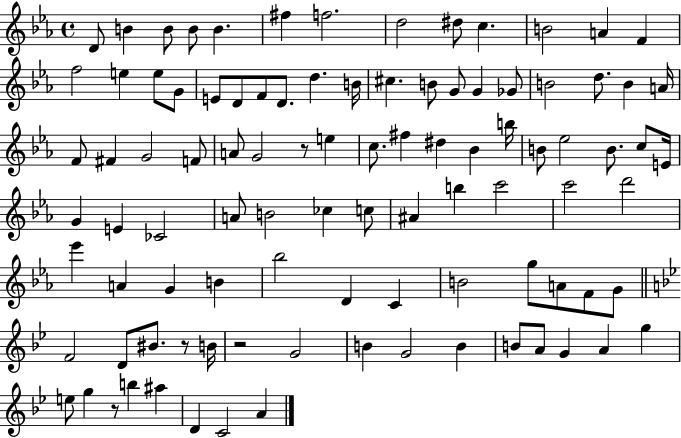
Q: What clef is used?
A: treble